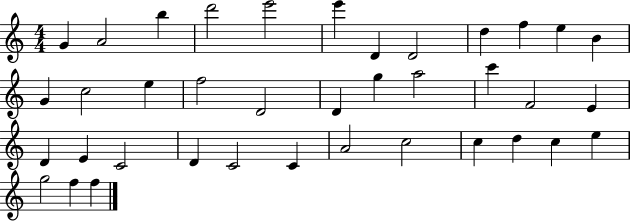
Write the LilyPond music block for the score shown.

{
  \clef treble
  \numericTimeSignature
  \time 4/4
  \key c \major
  g'4 a'2 b''4 | d'''2 e'''2 | e'''4 d'4 d'2 | d''4 f''4 e''4 b'4 | \break g'4 c''2 e''4 | f''2 d'2 | d'4 g''4 a''2 | c'''4 f'2 e'4 | \break d'4 e'4 c'2 | d'4 c'2 c'4 | a'2 c''2 | c''4 d''4 c''4 e''4 | \break g''2 f''4 f''4 | \bar "|."
}